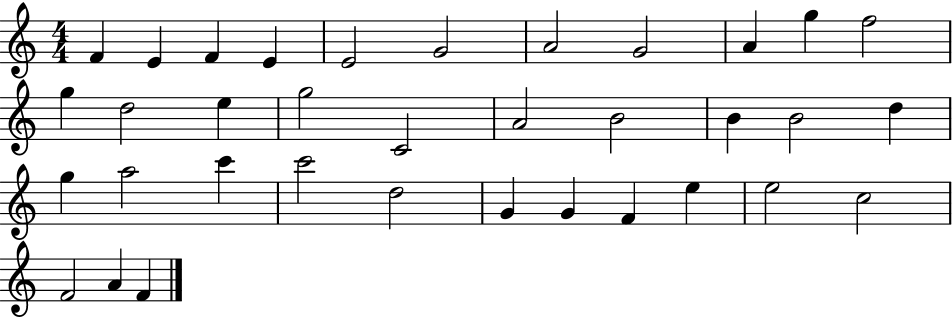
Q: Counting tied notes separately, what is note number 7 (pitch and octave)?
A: A4